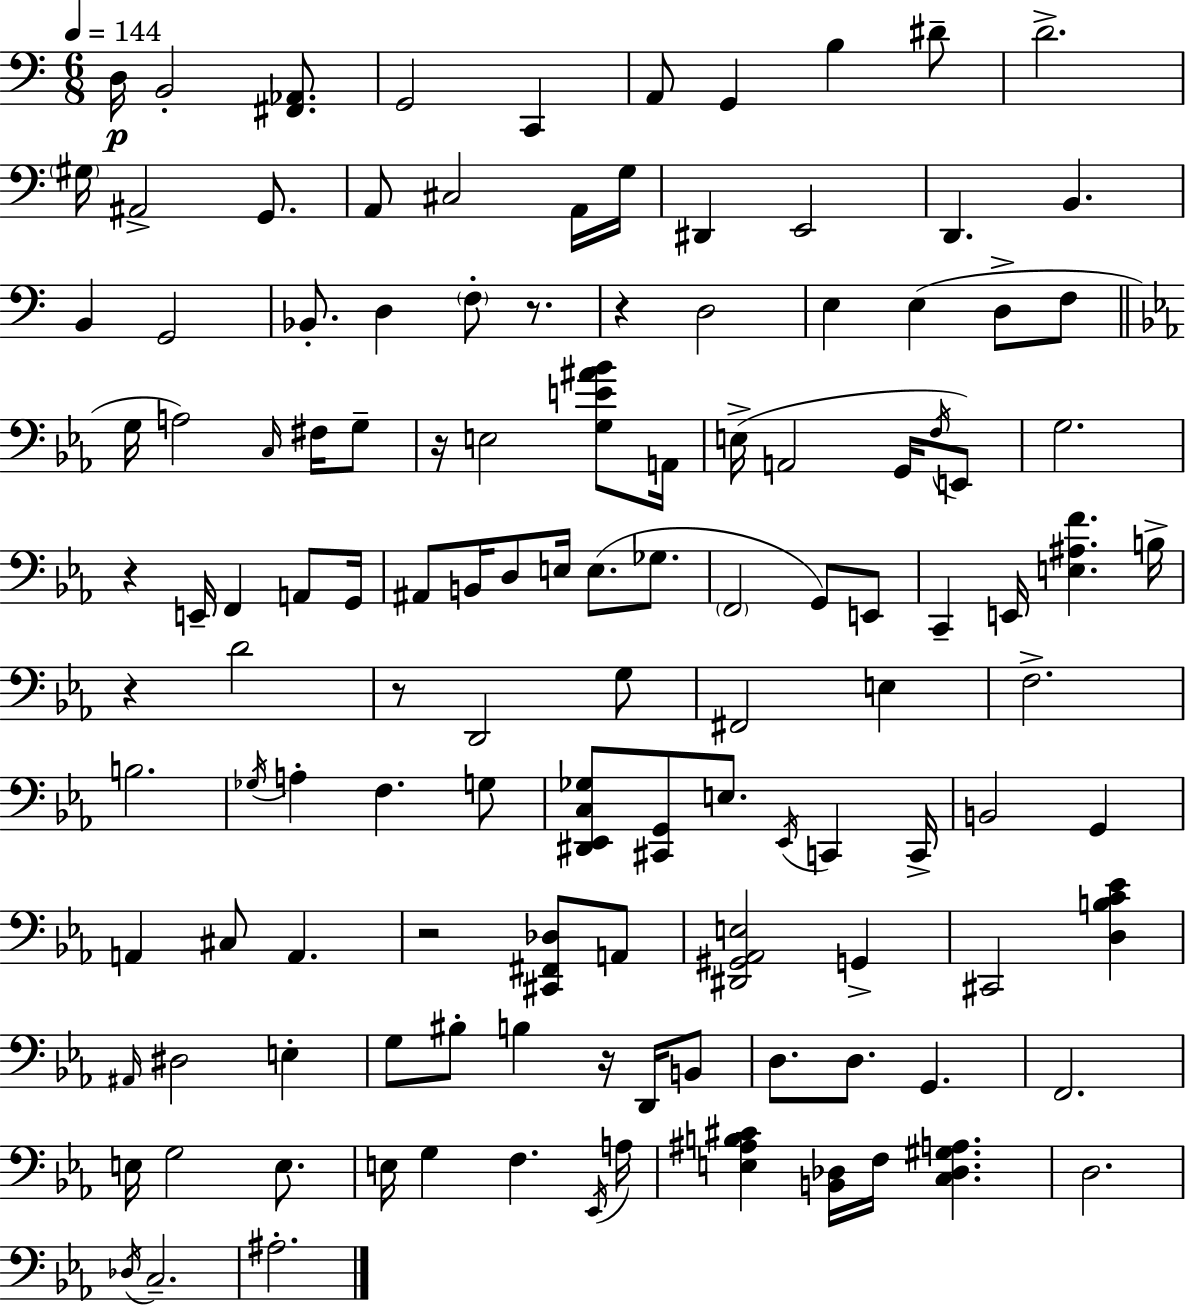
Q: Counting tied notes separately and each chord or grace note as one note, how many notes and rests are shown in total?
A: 126